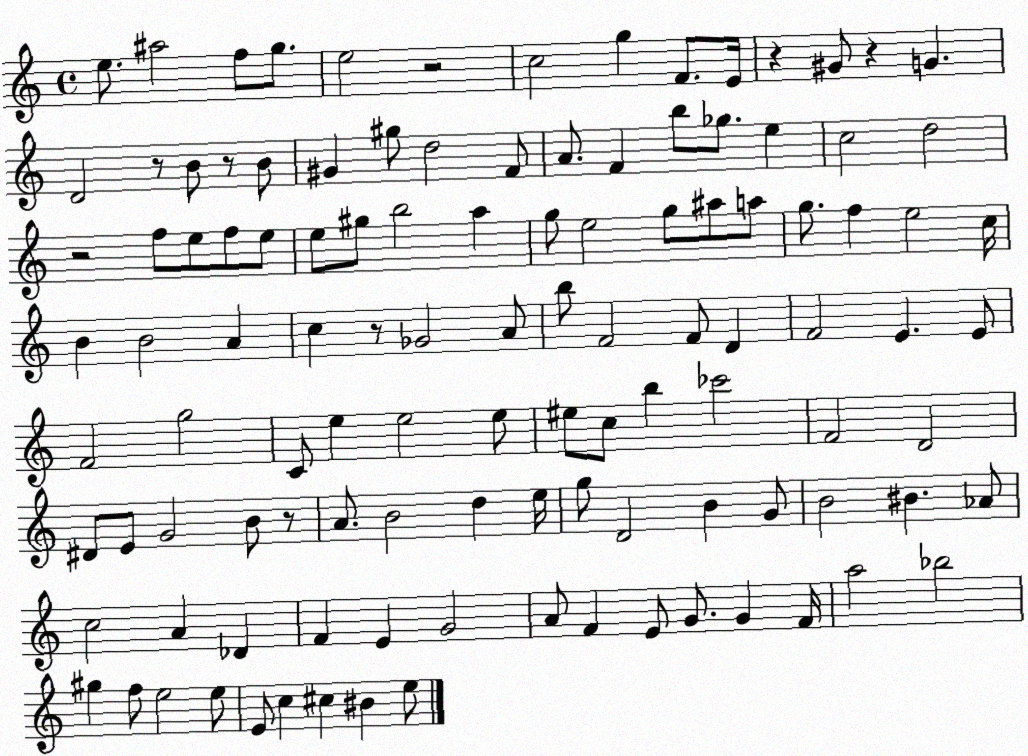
X:1
T:
M:C
L:1/8
K:C
e3/2 ^a4 f g3/2 | e4 z4 | c4 g2 F3/2 E/2 | z2 ^G z2 =G3 |
D4 z B z B | ^G2 ^g d4 F | A3/2 F2 b _g3/2 e2 | c4 d4 |
z4 f e f e | e ^g b4 a2 | g e4 g ^a =a | g3/2 f2 e4 c/2 |
B2 B4 A2 | c2 z _G4 A | b F4 F D2 | F4 E3 E |
F4 g4 | C e2 e4 e | ^e c b2 _c'4 | F4 D4 |
^D E G4 B z | A3/2 B4 d2 e/2 | g D4 B2 G | B4 ^B3 _A |
c4 A2 _D2 | F2 E2 G4 | A F2 E G3/2 G2 F/2 | a4 _b4 |
^g2 f e4 e | E c2 ^c2 ^B2 e |]